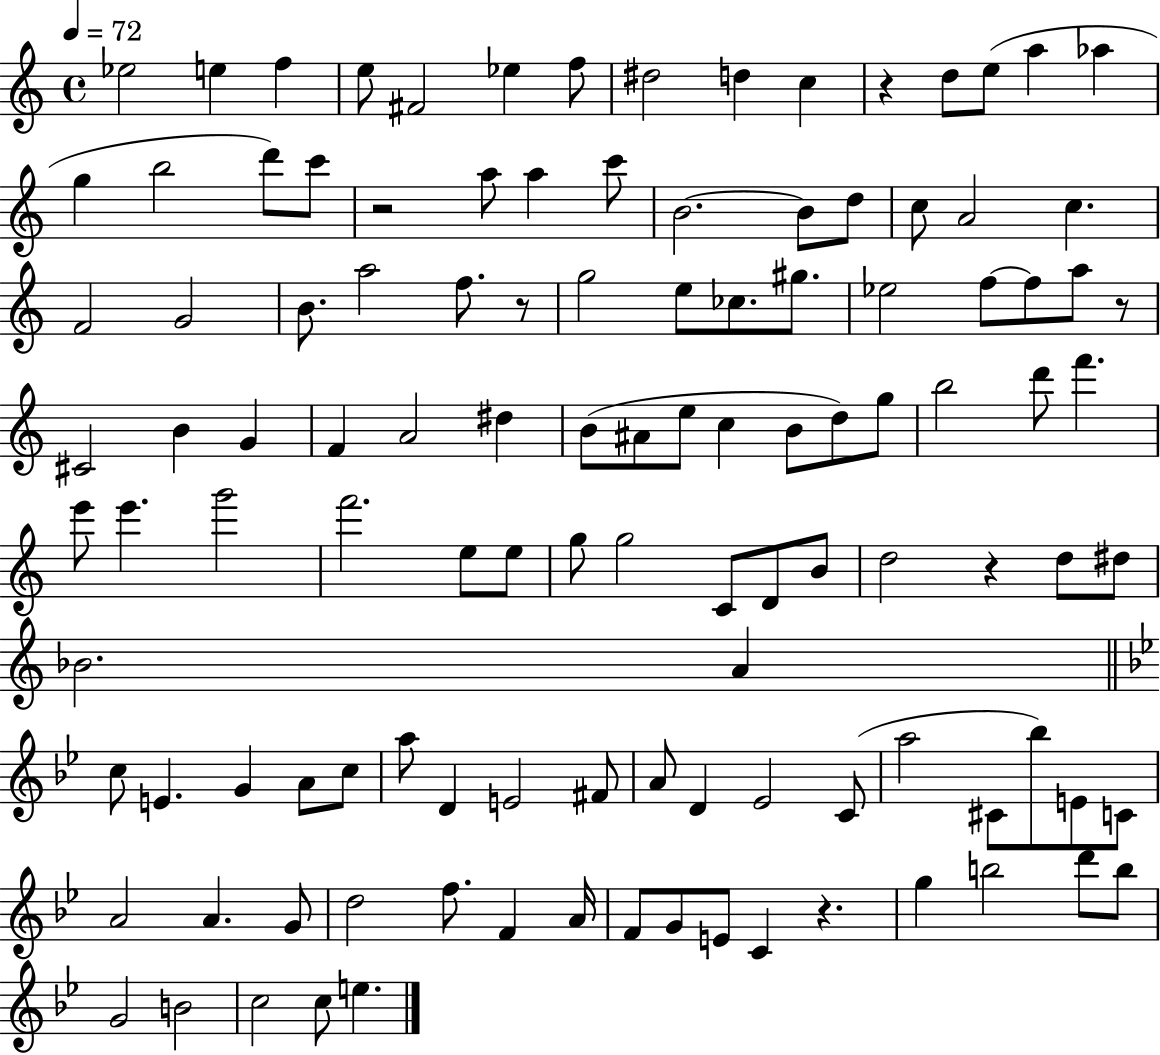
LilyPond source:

{
  \clef treble
  \time 4/4
  \defaultTimeSignature
  \key c \major
  \tempo 4 = 72
  ees''2 e''4 f''4 | e''8 fis'2 ees''4 f''8 | dis''2 d''4 c''4 | r4 d''8 e''8( a''4 aes''4 | \break g''4 b''2 d'''8) c'''8 | r2 a''8 a''4 c'''8 | b'2.~ b'8 d''8 | c''8 a'2 c''4. | \break f'2 g'2 | b'8. a''2 f''8. r8 | g''2 e''8 ces''8. gis''8. | ees''2 f''8~ f''8 a''8 r8 | \break cis'2 b'4 g'4 | f'4 a'2 dis''4 | b'8( ais'8 e''8 c''4 b'8 d''8) g''8 | b''2 d'''8 f'''4. | \break e'''8 e'''4. g'''2 | f'''2. e''8 e''8 | g''8 g''2 c'8 d'8 b'8 | d''2 r4 d''8 dis''8 | \break bes'2. a'4 | \bar "||" \break \key bes \major c''8 e'4. g'4 a'8 c''8 | a''8 d'4 e'2 fis'8 | a'8 d'4 ees'2 c'8( | a''2 cis'8 bes''8) e'8 c'8 | \break a'2 a'4. g'8 | d''2 f''8. f'4 a'16 | f'8 g'8 e'8 c'4 r4. | g''4 b''2 d'''8 b''8 | \break g'2 b'2 | c''2 c''8 e''4. | \bar "|."
}